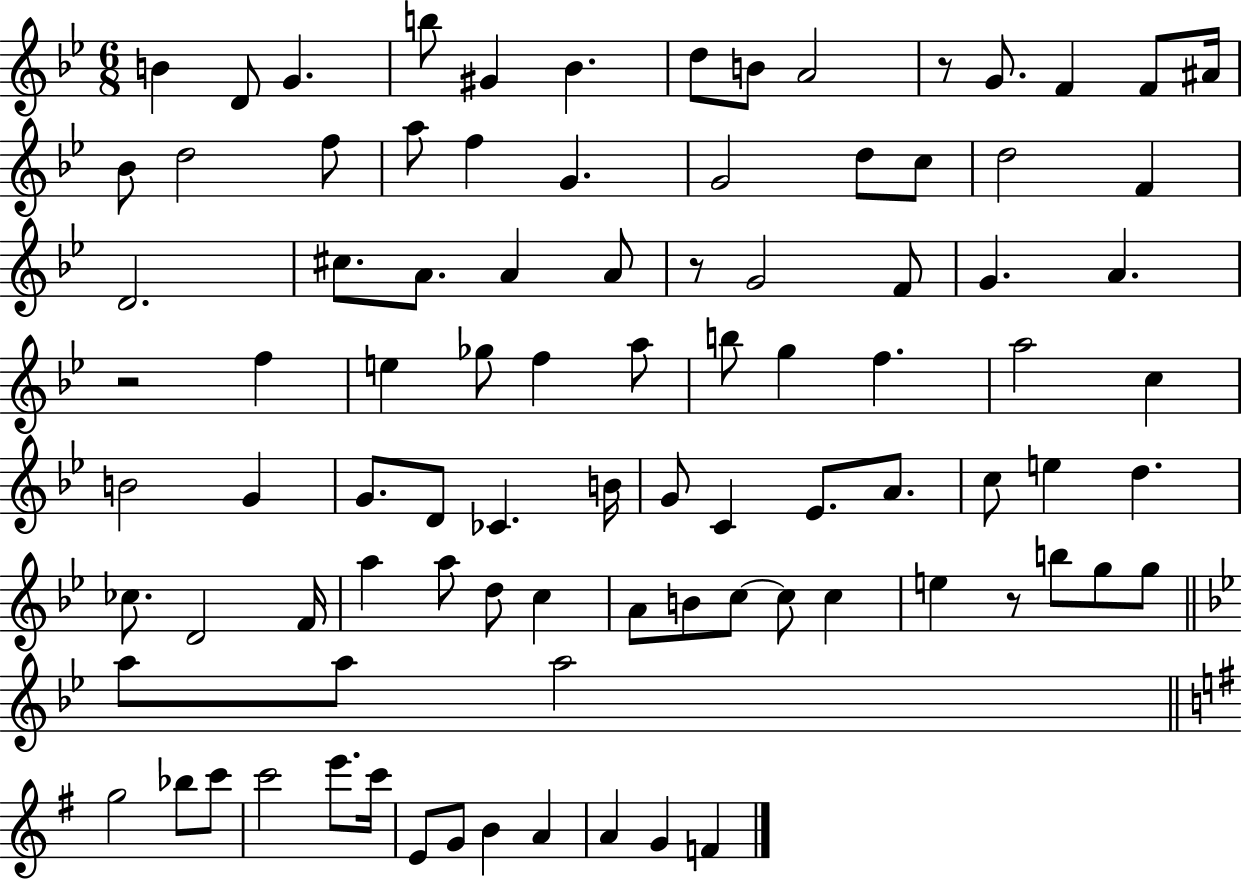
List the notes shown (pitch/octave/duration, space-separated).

B4/q D4/e G4/q. B5/e G#4/q Bb4/q. D5/e B4/e A4/h R/e G4/e. F4/q F4/e A#4/s Bb4/e D5/h F5/e A5/e F5/q G4/q. G4/h D5/e C5/e D5/h F4/q D4/h. C#5/e. A4/e. A4/q A4/e R/e G4/h F4/e G4/q. A4/q. R/h F5/q E5/q Gb5/e F5/q A5/e B5/e G5/q F5/q. A5/h C5/q B4/h G4/q G4/e. D4/e Cb4/q. B4/s G4/e C4/q Eb4/e. A4/e. C5/e E5/q D5/q. Cb5/e. D4/h F4/s A5/q A5/e D5/e C5/q A4/e B4/e C5/e C5/e C5/q E5/q R/e B5/e G5/e G5/e A5/e A5/e A5/h G5/h Bb5/e C6/e C6/h E6/e. C6/s E4/e G4/e B4/q A4/q A4/q G4/q F4/q